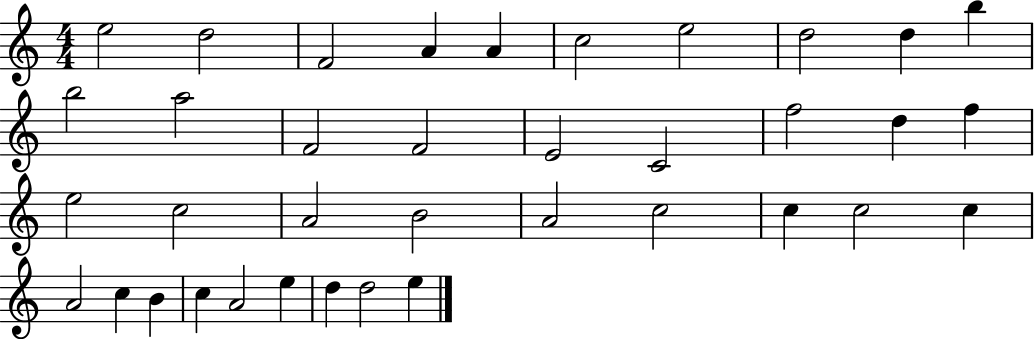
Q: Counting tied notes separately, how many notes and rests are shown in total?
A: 37